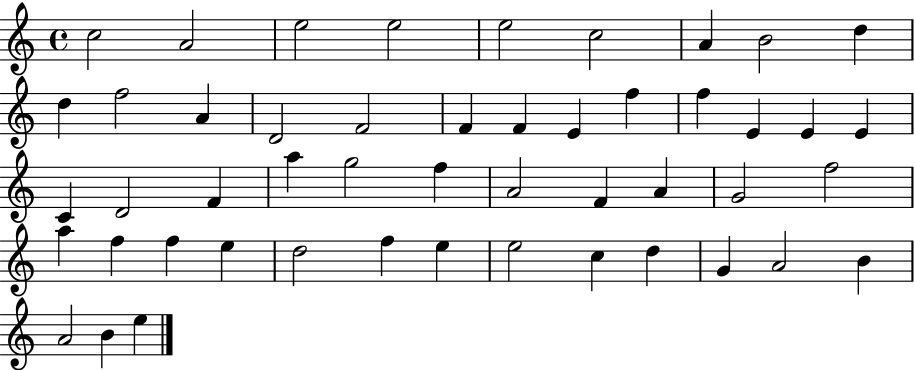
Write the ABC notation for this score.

X:1
T:
M:C
L:1/8
K:C
c4 A4 | e4 e4 | e4 c4 | A2 B4 d2 |
d2 f4 A2 | D4 F4 | F2 F2 E2 f2 | f2 E2 E2 E2 |
C2 D4 F2 | a2 g4 f2 | A4 F2 A2 | G4 f4 |
a2 f2 f2 e2 | d4 f2 e2 | e4 c2 d2 | G2 A4 B2 |
A4 B2 e2 |]